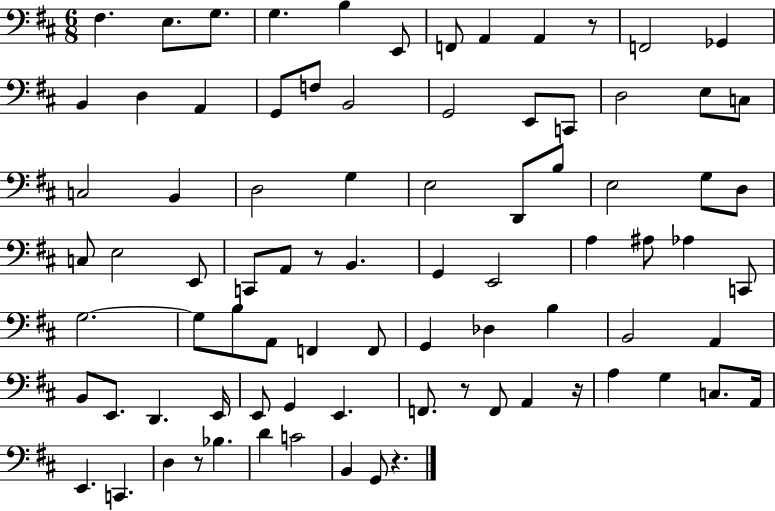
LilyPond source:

{
  \clef bass
  \numericTimeSignature
  \time 6/8
  \key d \major
  fis4. e8. g8. | g4. b4 e,8 | f,8 a,4 a,4 r8 | f,2 ges,4 | \break b,4 d4 a,4 | g,8 f8 b,2 | g,2 e,8 c,8 | d2 e8 c8 | \break c2 b,4 | d2 g4 | e2 d,8 b8 | e2 g8 d8 | \break c8 e2 e,8 | c,8 a,8 r8 b,4. | g,4 e,2 | a4 ais8 aes4 c,8 | \break g2.~ | g8 b8 a,8 f,4 f,8 | g,4 des4 b4 | b,2 a,4 | \break b,8 e,8. d,4. e,16 | e,8 g,4 e,4. | f,8. r8 f,8 a,4 r16 | a4 g4 c8. a,16 | \break e,4. c,4. | d4 r8 bes4. | d'4 c'2 | b,4 g,8 r4. | \break \bar "|."
}